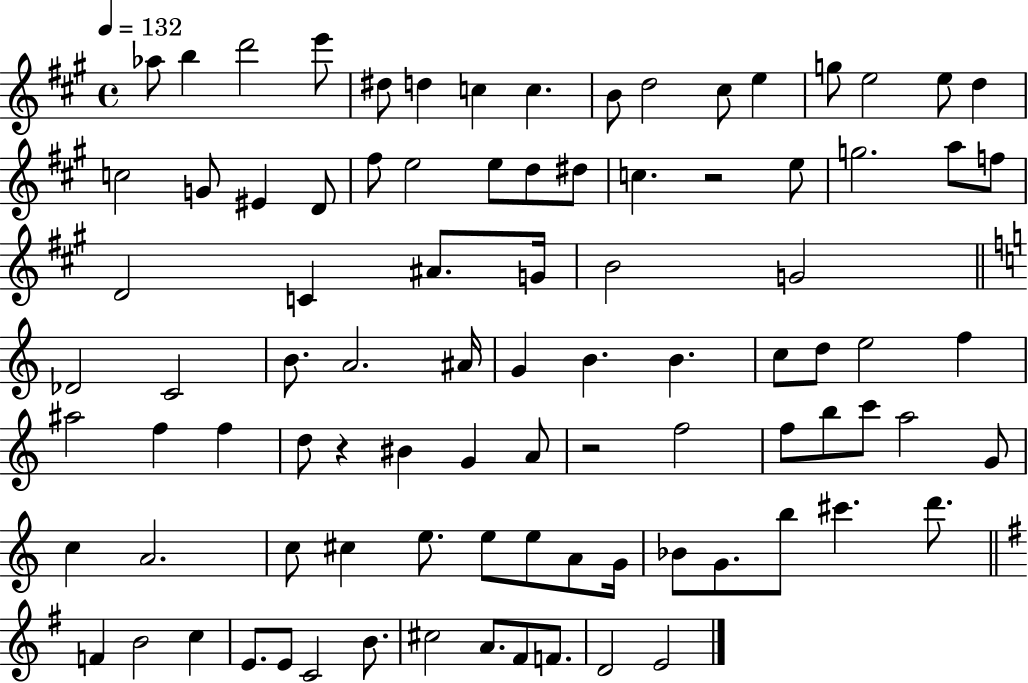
X:1
T:
M:C
L:1/8
Q:1/4=132
K:A
_a b2 d'4 e' | ^d =d2 =c2 =c3 | B d4 c e2 | =g e4 e d2 |
=c4 =G ^E2 D | f e4 e d ^d | =c3 z4 e | =g6 a =f |
D4 =C2 ^A3/2 =G/2 | B4 =G4 ||
K:C
_D4 C4 | B3/2 A6 ^A/2 | G2 B3 B3 | c d e4 f2 |
^a4 f2 f2 | d z2 ^B2 G2 A | z4 f4 | f b c' a4 G |
c2 A6 | c ^c2 e3/2 e e A G/2 | _B G3/2 =b ^c'3 d'3/2 ||
K:G
=F2 B4 c2 | E3/2 E C4 B3/2 | ^c4 A3/2 F =F3/2 | D4 E4 |]